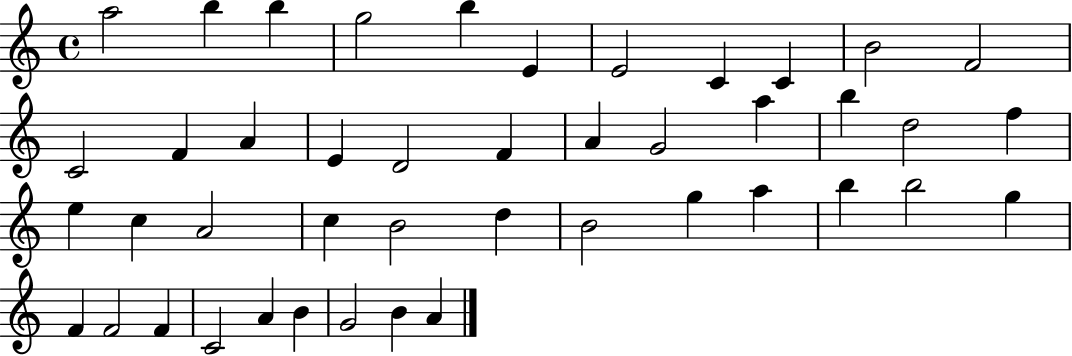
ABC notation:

X:1
T:
M:C
L:1/8
K:C
a4 b2 b2 | g4 b2 E2 | E4 C2 C2 | B4 F4 |
C4 F2 A2 | E2 D4 F2 | A2 G4 a2 | b2 d4 f2 |
e2 c2 A4 | c2 B4 d2 | B4 g2 a2 | b2 b4 g2 |
F2 F4 F2 | C4 A2 B2 | G4 B2 A2 |]